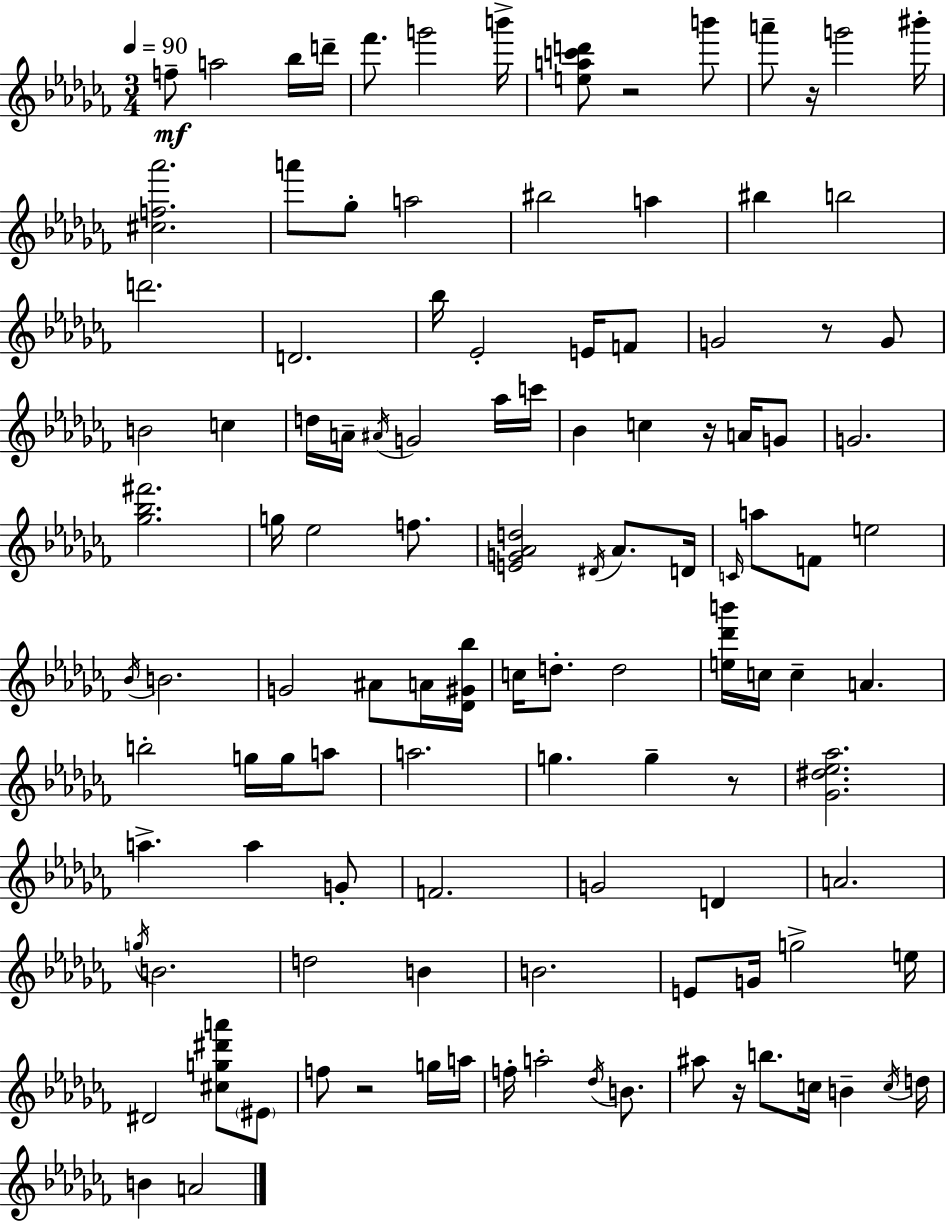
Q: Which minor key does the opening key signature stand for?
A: Ab minor